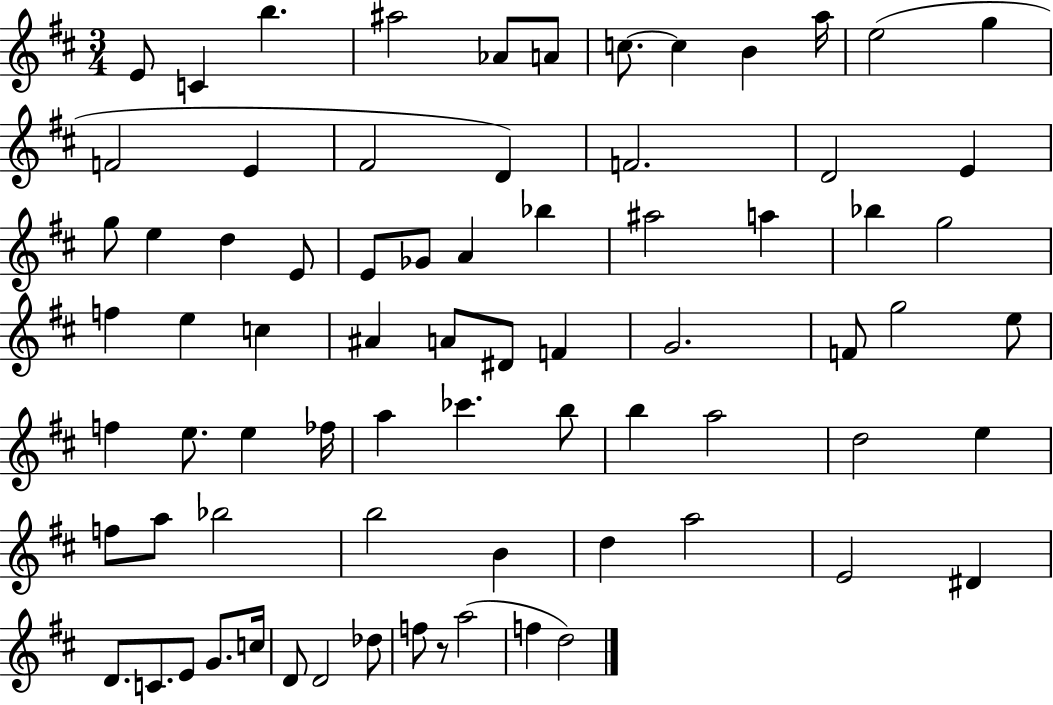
X:1
T:
M:3/4
L:1/8
K:D
E =C2 b3 | ^a4 _A =A | =c3/2- =c2 B2 a/2 | (e4 g2 |
=F4 E2 | F4 D2) | =F6 | D4 E2 |
g e2 d2 E | E _G A2 _b2 | ^a4 =a2 | _b2 g4 |
=f2 e2 =c2 | ^A2 =A ^D =F2 | G6 | =F g4 e |
=f2 e3/2 e2 _f/2 | a2 _c'3 b | b2 a4 | d4 e2 |
=f a _b4 | b4 B2 | d2 a4 | E4 ^D2 |
D3/2 =C3/2 E G3/2 =c/2 | D D4 _d | =f z (a4 | =f2 d4) |]